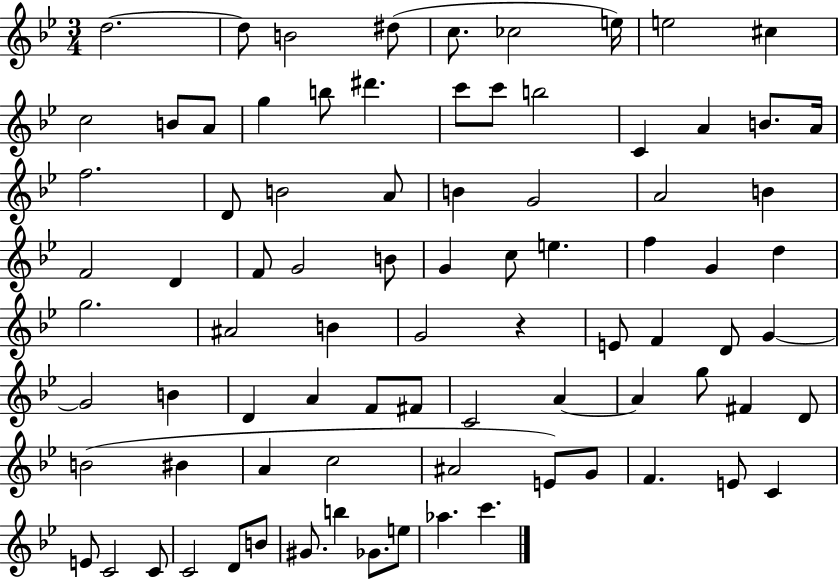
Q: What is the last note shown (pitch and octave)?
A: C6